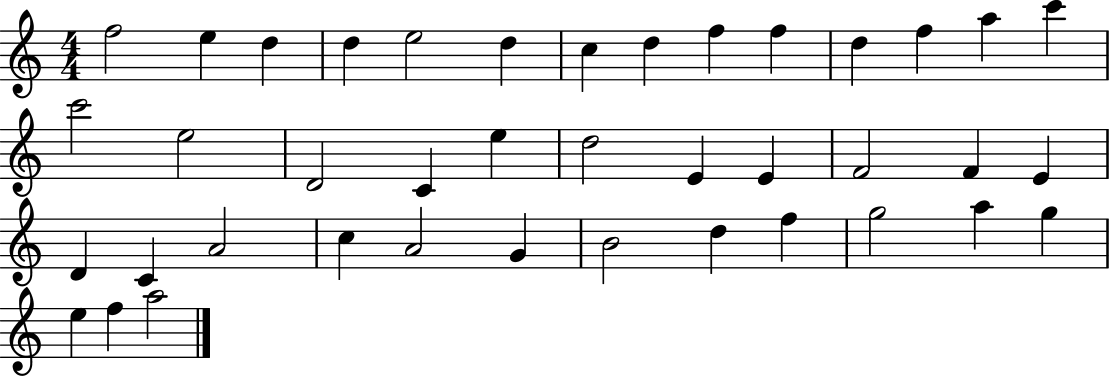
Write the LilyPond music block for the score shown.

{
  \clef treble
  \numericTimeSignature
  \time 4/4
  \key c \major
  f''2 e''4 d''4 | d''4 e''2 d''4 | c''4 d''4 f''4 f''4 | d''4 f''4 a''4 c'''4 | \break c'''2 e''2 | d'2 c'4 e''4 | d''2 e'4 e'4 | f'2 f'4 e'4 | \break d'4 c'4 a'2 | c''4 a'2 g'4 | b'2 d''4 f''4 | g''2 a''4 g''4 | \break e''4 f''4 a''2 | \bar "|."
}